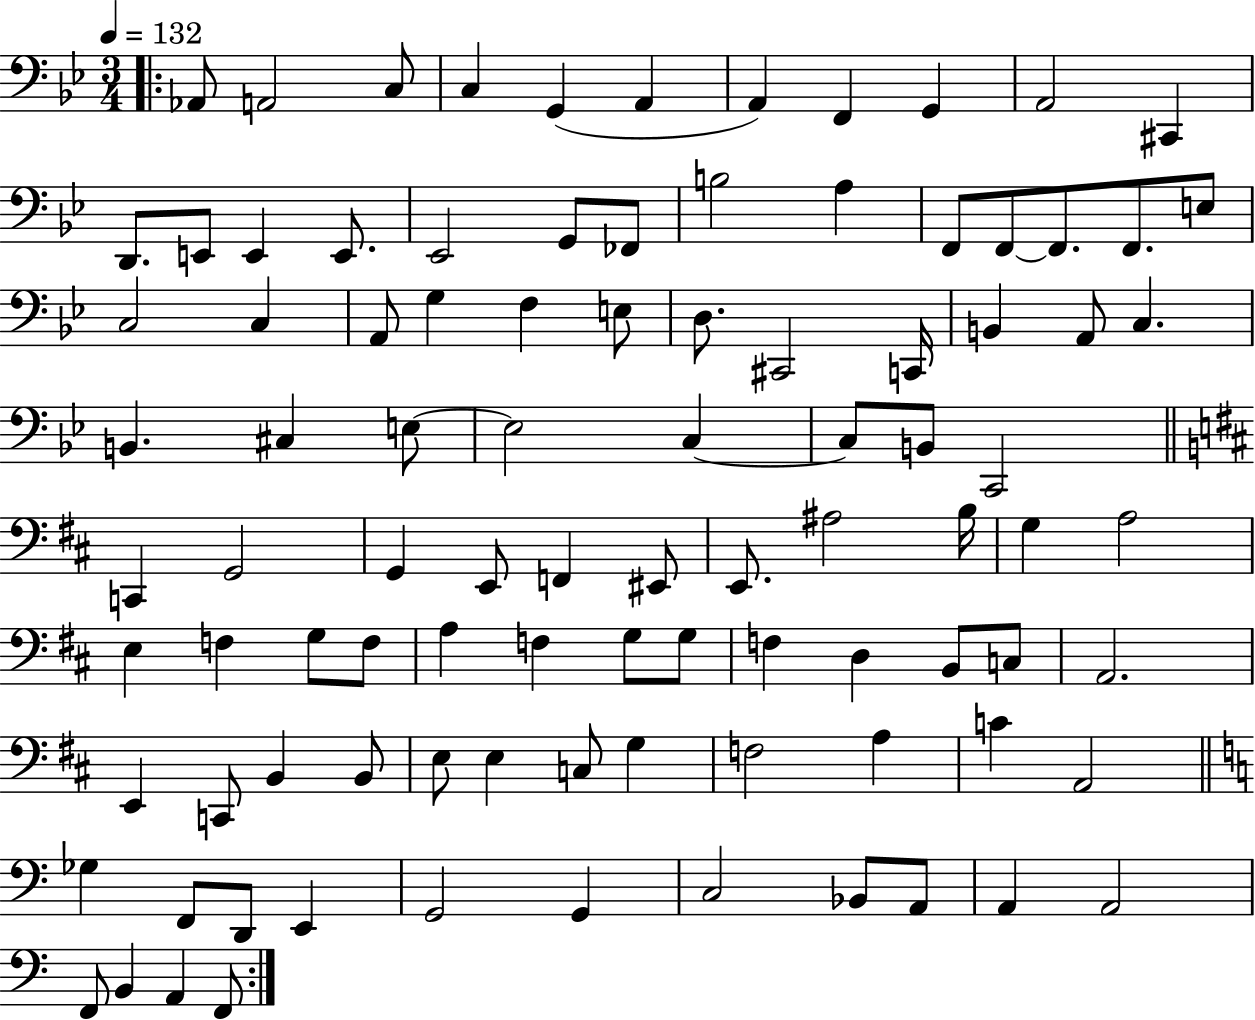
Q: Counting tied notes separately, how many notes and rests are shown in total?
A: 96